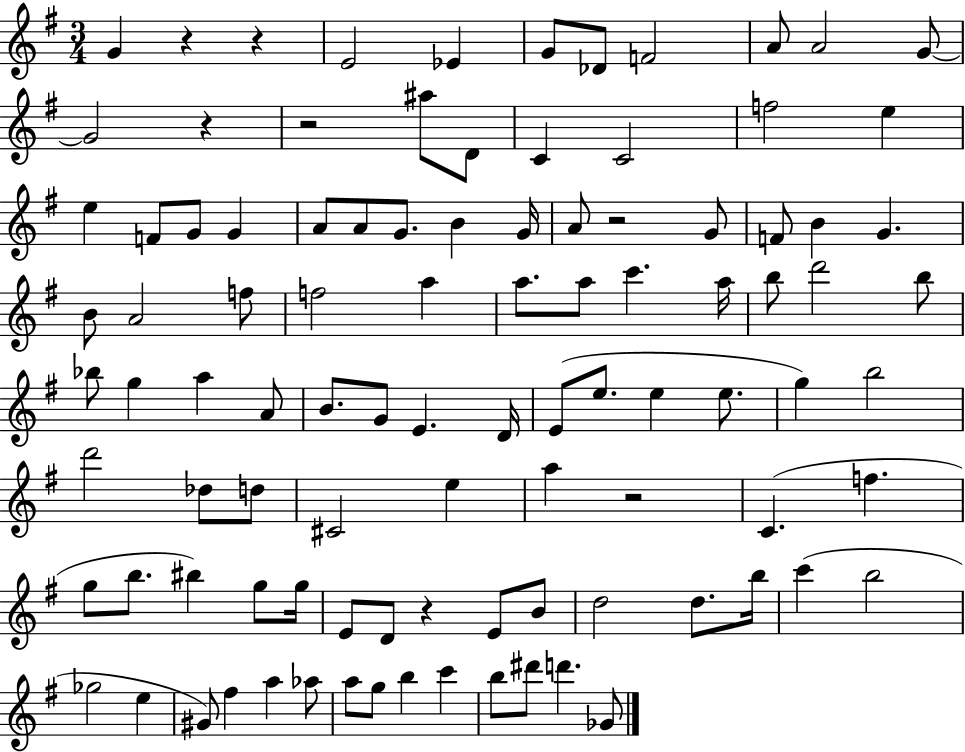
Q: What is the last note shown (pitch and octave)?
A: Gb4